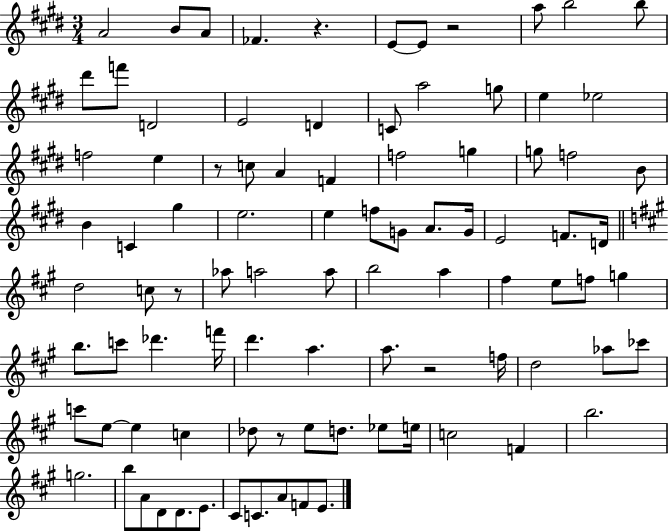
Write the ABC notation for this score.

X:1
T:
M:3/4
L:1/8
K:E
A4 B A | _F3 z3 | E- E z4 | a b4 b |
d' =f' =D4 | E4 =D2 | =C a4 =g | e2 _e4 |
=f4 e2 | z =c A2 =F2 | =f4 =g2 | =g =f4 B |
B2 =C2 g2 | e6 | e2 =f =G A3/2 =G/2 | E4 =F3/2 =D/2 ||
K:A
d4 =c z | _a =a4 =a | b4 a2 | f2 e =f =g2 |
b3/2 =c' _d'3 =f'/2 | d'3 a3 | a3/2 z4 =f/2 | d4 _a _c' |
=c' e- e2 =c2 | _d z e =d3/2 _e =e/2 | =c4 =F2 | b6 |
=g6 | b A D D3/2 E3/2 | C =C3/2 A =F E3/2 |]